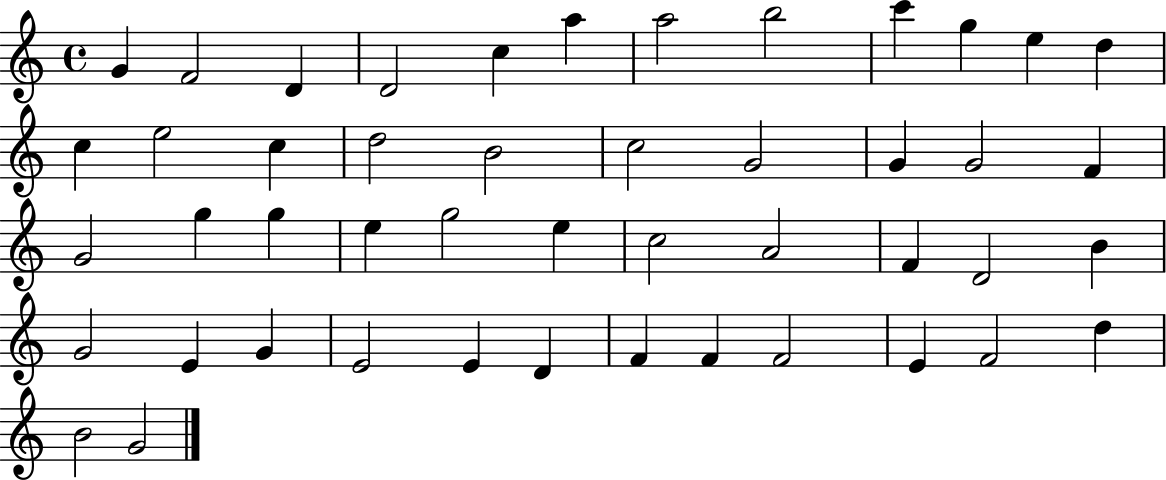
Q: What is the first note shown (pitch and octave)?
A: G4